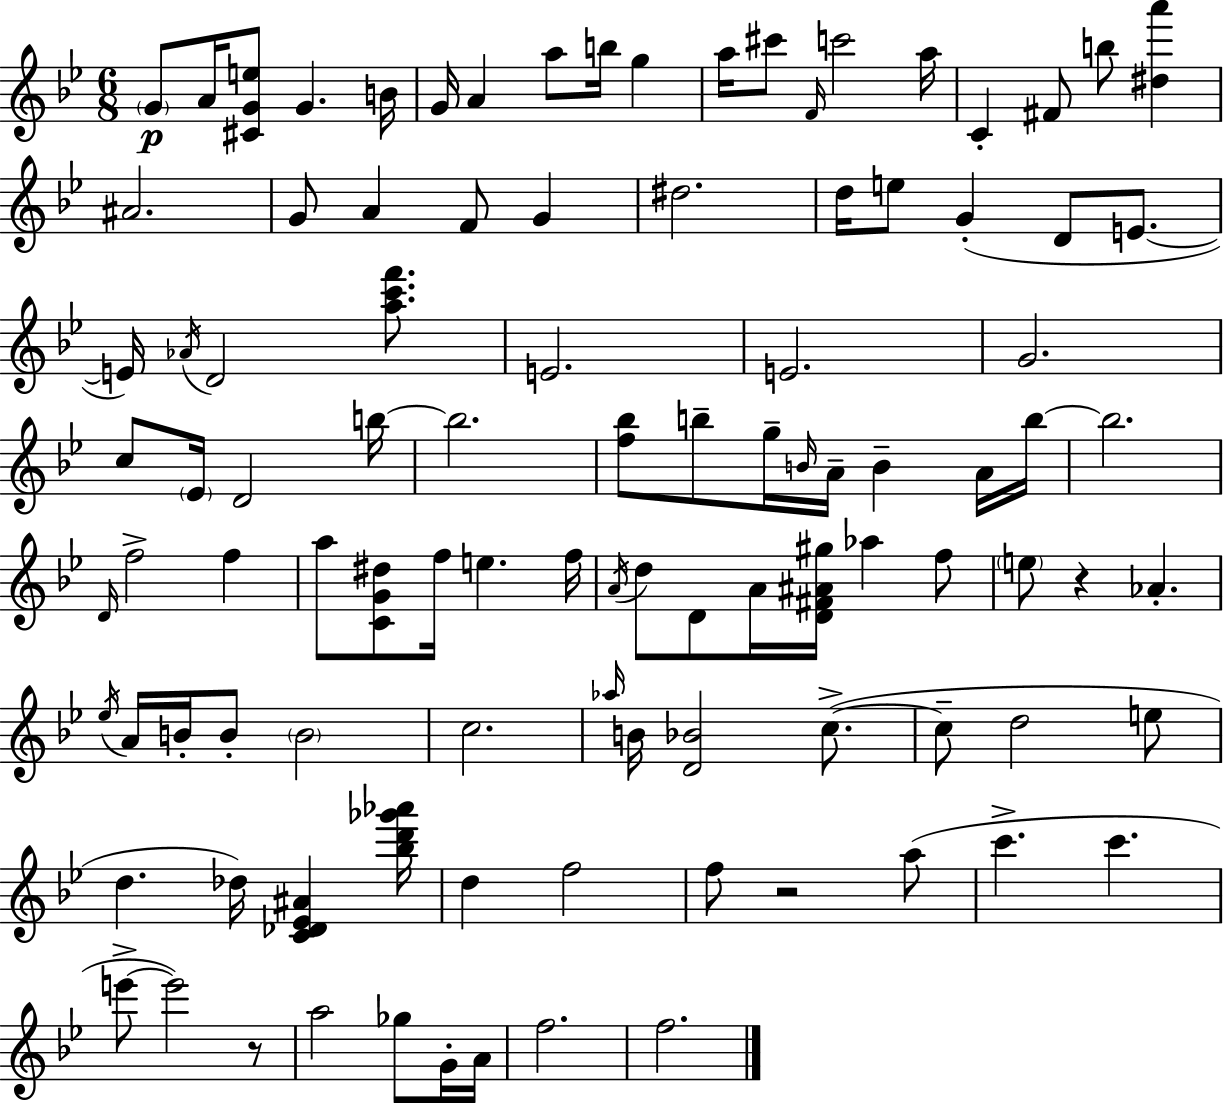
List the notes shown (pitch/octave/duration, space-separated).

G4/e A4/s [C#4,G4,E5]/e G4/q. B4/s G4/s A4/q A5/e B5/s G5/q A5/s C#6/e {F4/s} C6/h A5/s C4/q F#4/e B5/e [D#5,A6]/q A#4/h. G4/e A4/q F4/e G4/q D#5/h. D5/s E5/e G4/q D4/e E4/e. E4/s {Ab4/s} D4/h [A5,C6,F6]/e. E4/h. E4/h. G4/h. C5/e Eb4/s D4/h B5/s B5/h. [F5,Bb5]/e B5/e G5/s {B4/s} A4/s B4/q A4/s B5/s B5/h. {D4/s} F5/h F5/q A5/e [C4,G4,D#5]/e F5/s E5/q. F5/s {A4/s} D5/e D4/e A4/s [D4,F#4,A#4,G#5]/s Ab5/q F5/e E5/e R/q Ab4/q. {Eb5/s} A4/s B4/s B4/e B4/h C5/h. {Ab5/s} B4/s [D4,Bb4]/h C5/e. C5/e D5/h E5/e D5/q. Db5/s [C4,Db4,Eb4,A#4]/q [Bb5,D6,Gb6,Ab6]/s D5/q F5/h F5/e R/h A5/e C6/q. C6/q. E6/e E6/h R/e A5/h Gb5/e G4/s A4/s F5/h. F5/h.